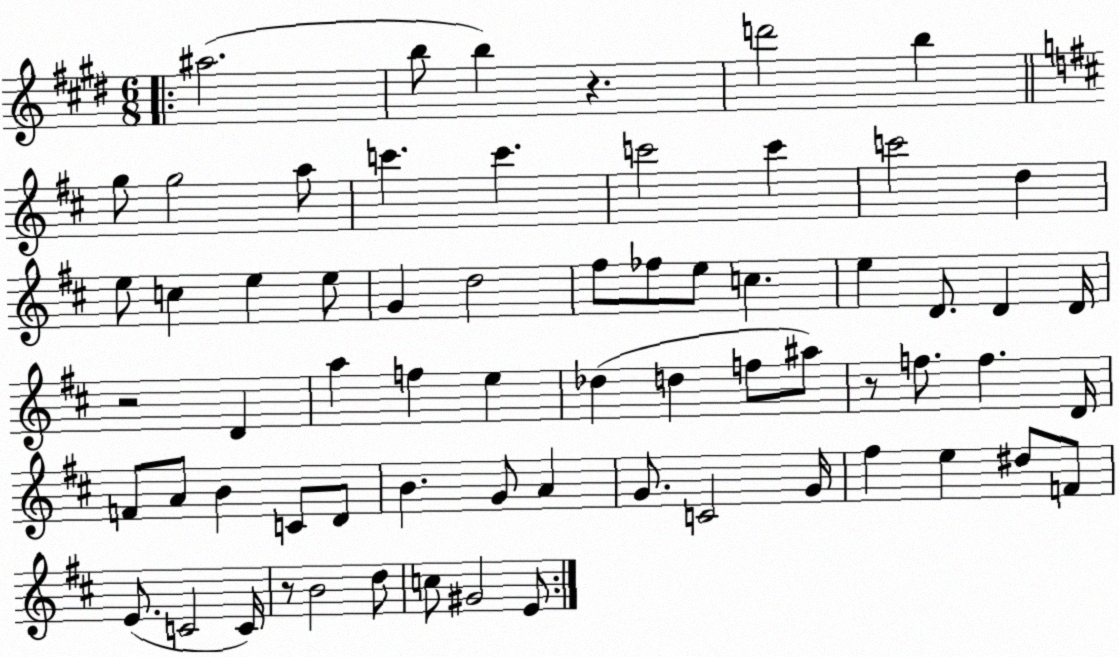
X:1
T:
M:6/8
L:1/8
K:E
|: (^a6 | b b2) z3 | =d'4 b2 ||
K:D
g g4 a | =c'3 =c'3 | =c'4 =c'2 | =c'4 d2 |
e =c2 e2 e | G2 d4 | f _f e =c3 | e2 D3/2 D2 D/2 |
z4 D2 | a2 =f2 e2 | (_d2 =d2 =f ^a) | z =f3/2 =f3 D/2 |
=F A B2 =C D | B3 G A2 | G3/2 =C4 G/2 | f2 e2 ^d =F |
(E3/2 =C4 =C/2) | z B4 d | =c ^G4 E :|